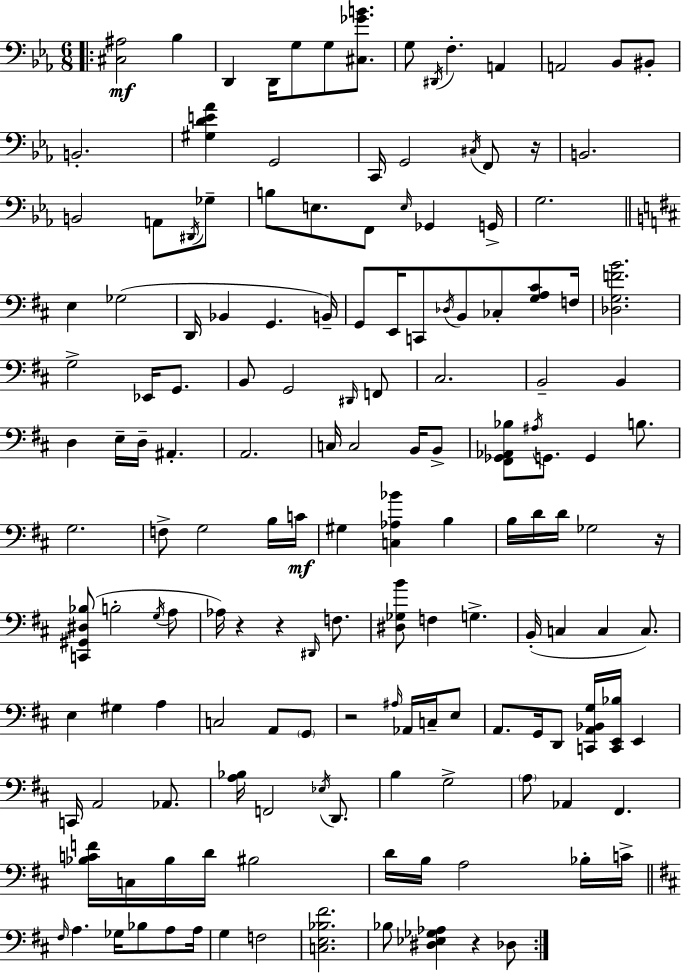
{
  \clef bass
  \numericTimeSignature
  \time 6/8
  \key ees \major
  \repeat volta 2 { \bar ".|:" <cis ais>2\mf bes4 | d,4 d,16 g8 g8 <cis ges' b'>8. | g8 \acciaccatura { dis,16 } f4.-. a,4 | a,2 bes,8 bis,8-. | \break b,2.-. | <gis d' e' aes'>4 g,2 | c,16 g,2 \acciaccatura { cis16 } f,8 r16 | b,2. | \break b,2 a,8 \acciaccatura { dis,16 } ges8-- | b8 e8. f,8 \grace { e16 } ges,4 g,16-> | g2. | \bar "||" \break \key d \major e4 ges2( | d,16 bes,4 g,4. b,16--) | g,8 e,16 c,8 \acciaccatura { des16 } b,8 ces8-. <g a cis'>8 f16 | <des g f' b'>2. | \break g2-> ees,16 g,8. | b,8 g,2 \grace { dis,16 } f,8 | cis2. | b,2-- b,4 | \break d4 e16-- d16-- ais,4.-. | a,2. | c16 c2 b,16 b,8-> | <fis, ges, aes, bes>8 \acciaccatura { ais16 } g,8. g,4 b8. | \break g2. | f8-> g2 b16 c'16\mf | gis4 <c aes bes'>4 b4 | b16 d'16 d'16 ges2 r16 | \break <c, gis, dis bes>8( b2-. \acciaccatura { g16 } a8 | aes16) r4 r4 \grace { dis,16 } f8. | <dis ges b'>8 f4 g4.-> | b,16-.( c4 c4 c8.) | \break e4 gis4 a4 | c2 a,8 \parenthesize g,8 | r2 \grace { ais16 } aes,16 c16-- e8 | a,8. g,16 d,8 <c, a, bes, g>16 <c, e, bes>16 e,4 | \break c,16 a,2 aes,8. | <a bes>16 f,2 \acciaccatura { ees16 } d,8. | b4 g2-> | \parenthesize a8 aes,4 fis,4. | \break <bes c' f'>16 c16 bes16 d'16 bis2 | d'16 b16 a2 bes16-. c'16-> | \bar "||" \break \key b \minor \grace { fis16 } a4. ges16 bes8 a8 a16 | g4 f2 | <c e bes fis'>2. | bes8 <dis ees ges aes>4 r4 des8 | \break }
}